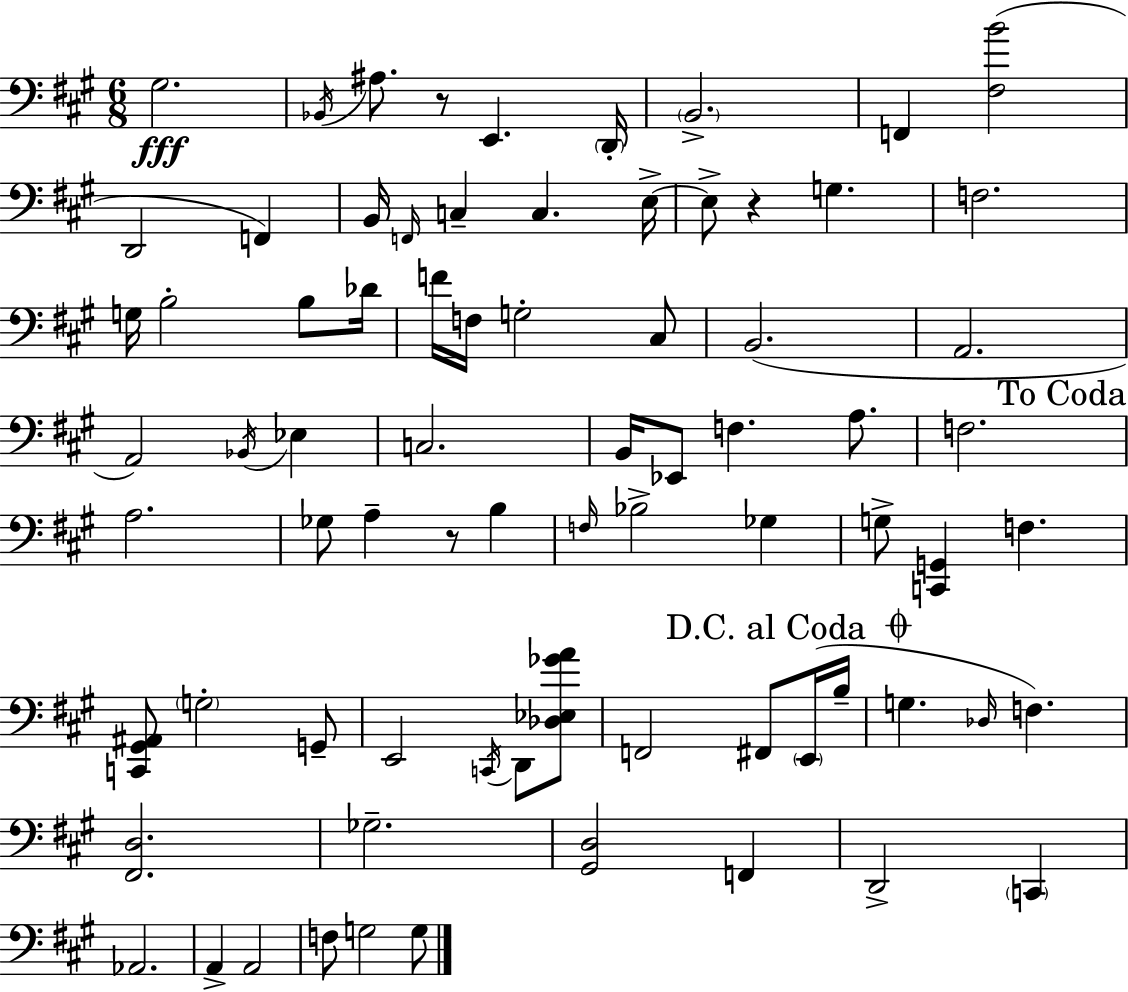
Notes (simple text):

G#3/h. {Bb2/s} A#3/e. R/e E2/q. D2/s B2/h. F2/q [F#3,B4]/h D2/h F2/q B2/s {F2/s} C3/q C3/q. E3/s E3/e R/q G3/q. F3/h. G3/s B3/h B3/e Db4/s F4/s F3/s G3/h C#3/e B2/h. A2/h. A2/h {Bb2/s} Eb3/q C3/h. B2/s Eb2/e F3/q. A3/e. F3/h. A3/h. Gb3/e A3/q R/e B3/q {F3/s} Bb3/h Gb3/q G3/e [C2,G2]/q F3/q. [C2,G#2,A#2]/e G3/h G2/e E2/h {C2/s} D2/e [Db3,Eb3,Gb4,A4]/e F2/h F#2/e E2/s B3/s G3/q. {Db3/s} F3/q. [F#2,D3]/h. Gb3/h. [G#2,D3]/h F2/q D2/h C2/q Ab2/h. A2/q A2/h F3/e G3/h G3/e